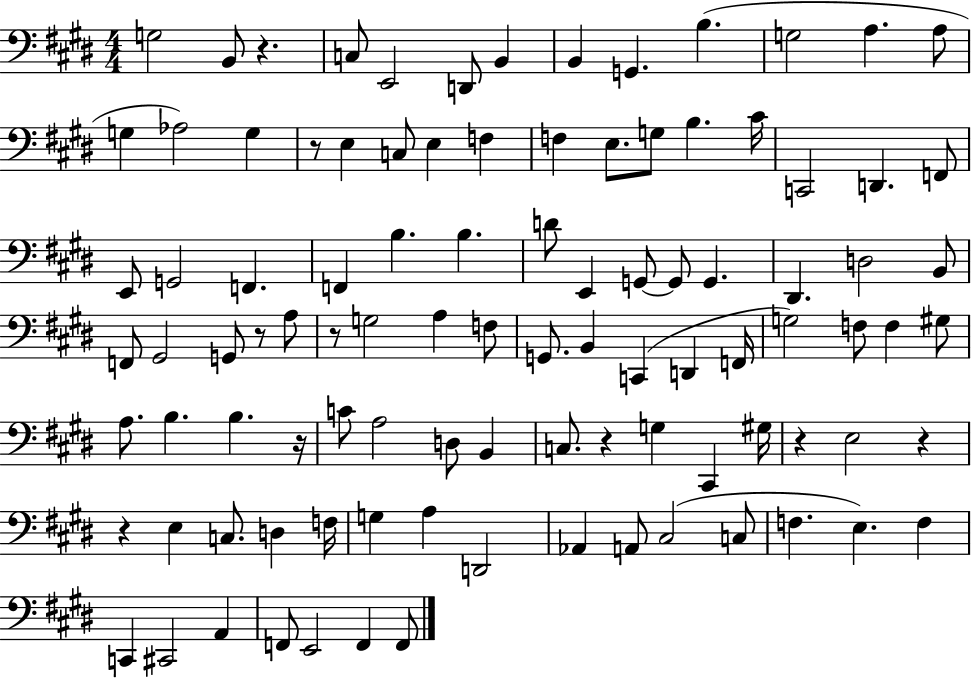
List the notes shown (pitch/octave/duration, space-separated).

G3/h B2/e R/q. C3/e E2/h D2/e B2/q B2/q G2/q. B3/q. G3/h A3/q. A3/e G3/q Ab3/h G3/q R/e E3/q C3/e E3/q F3/q F3/q E3/e. G3/e B3/q. C#4/s C2/h D2/q. F2/e E2/e G2/h F2/q. F2/q B3/q. B3/q. D4/e E2/q G2/e G2/e G2/q. D#2/q. D3/h B2/e F2/e G#2/h G2/e R/e A3/e R/e G3/h A3/q F3/e G2/e. B2/q C2/q D2/q F2/s G3/h F3/e F3/q G#3/e A3/e. B3/q. B3/q. R/s C4/e A3/h D3/e B2/q C3/e. R/q G3/q C#2/q G#3/s R/q E3/h R/q R/q E3/q C3/e. D3/q F3/s G3/q A3/q D2/h Ab2/q A2/e C#3/h C3/e F3/q. E3/q. F3/q C2/q C#2/h A2/q F2/e E2/h F2/q F2/e